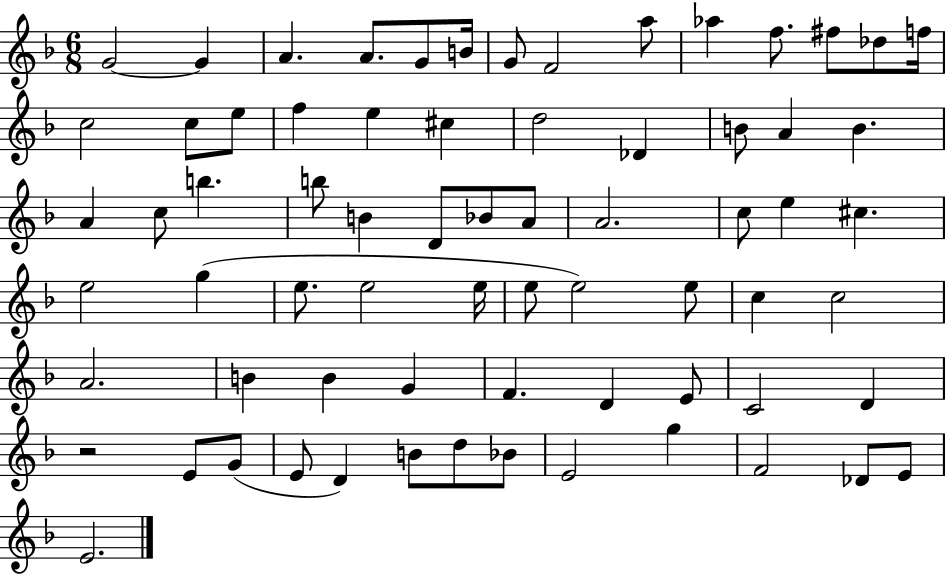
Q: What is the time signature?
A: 6/8